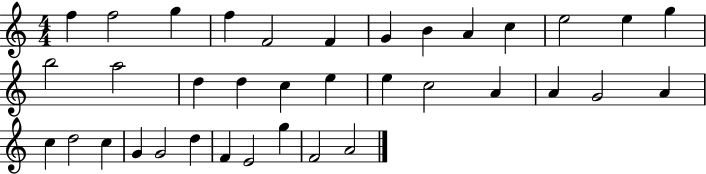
{
  \clef treble
  \numericTimeSignature
  \time 4/4
  \key c \major
  f''4 f''2 g''4 | f''4 f'2 f'4 | g'4 b'4 a'4 c''4 | e''2 e''4 g''4 | \break b''2 a''2 | d''4 d''4 c''4 e''4 | e''4 c''2 a'4 | a'4 g'2 a'4 | \break c''4 d''2 c''4 | g'4 g'2 d''4 | f'4 e'2 g''4 | f'2 a'2 | \break \bar "|."
}